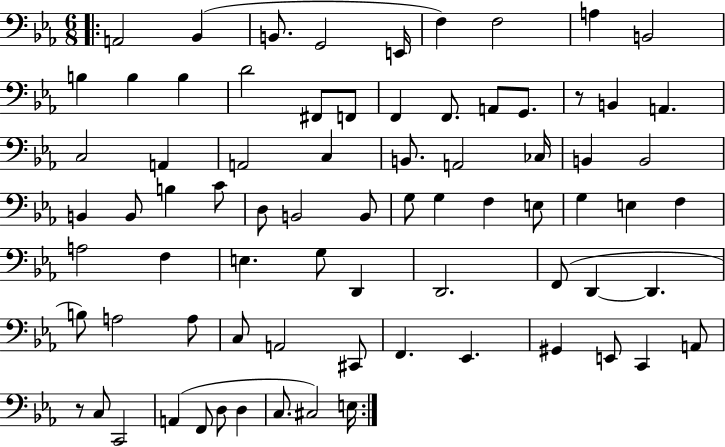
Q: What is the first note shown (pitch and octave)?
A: A2